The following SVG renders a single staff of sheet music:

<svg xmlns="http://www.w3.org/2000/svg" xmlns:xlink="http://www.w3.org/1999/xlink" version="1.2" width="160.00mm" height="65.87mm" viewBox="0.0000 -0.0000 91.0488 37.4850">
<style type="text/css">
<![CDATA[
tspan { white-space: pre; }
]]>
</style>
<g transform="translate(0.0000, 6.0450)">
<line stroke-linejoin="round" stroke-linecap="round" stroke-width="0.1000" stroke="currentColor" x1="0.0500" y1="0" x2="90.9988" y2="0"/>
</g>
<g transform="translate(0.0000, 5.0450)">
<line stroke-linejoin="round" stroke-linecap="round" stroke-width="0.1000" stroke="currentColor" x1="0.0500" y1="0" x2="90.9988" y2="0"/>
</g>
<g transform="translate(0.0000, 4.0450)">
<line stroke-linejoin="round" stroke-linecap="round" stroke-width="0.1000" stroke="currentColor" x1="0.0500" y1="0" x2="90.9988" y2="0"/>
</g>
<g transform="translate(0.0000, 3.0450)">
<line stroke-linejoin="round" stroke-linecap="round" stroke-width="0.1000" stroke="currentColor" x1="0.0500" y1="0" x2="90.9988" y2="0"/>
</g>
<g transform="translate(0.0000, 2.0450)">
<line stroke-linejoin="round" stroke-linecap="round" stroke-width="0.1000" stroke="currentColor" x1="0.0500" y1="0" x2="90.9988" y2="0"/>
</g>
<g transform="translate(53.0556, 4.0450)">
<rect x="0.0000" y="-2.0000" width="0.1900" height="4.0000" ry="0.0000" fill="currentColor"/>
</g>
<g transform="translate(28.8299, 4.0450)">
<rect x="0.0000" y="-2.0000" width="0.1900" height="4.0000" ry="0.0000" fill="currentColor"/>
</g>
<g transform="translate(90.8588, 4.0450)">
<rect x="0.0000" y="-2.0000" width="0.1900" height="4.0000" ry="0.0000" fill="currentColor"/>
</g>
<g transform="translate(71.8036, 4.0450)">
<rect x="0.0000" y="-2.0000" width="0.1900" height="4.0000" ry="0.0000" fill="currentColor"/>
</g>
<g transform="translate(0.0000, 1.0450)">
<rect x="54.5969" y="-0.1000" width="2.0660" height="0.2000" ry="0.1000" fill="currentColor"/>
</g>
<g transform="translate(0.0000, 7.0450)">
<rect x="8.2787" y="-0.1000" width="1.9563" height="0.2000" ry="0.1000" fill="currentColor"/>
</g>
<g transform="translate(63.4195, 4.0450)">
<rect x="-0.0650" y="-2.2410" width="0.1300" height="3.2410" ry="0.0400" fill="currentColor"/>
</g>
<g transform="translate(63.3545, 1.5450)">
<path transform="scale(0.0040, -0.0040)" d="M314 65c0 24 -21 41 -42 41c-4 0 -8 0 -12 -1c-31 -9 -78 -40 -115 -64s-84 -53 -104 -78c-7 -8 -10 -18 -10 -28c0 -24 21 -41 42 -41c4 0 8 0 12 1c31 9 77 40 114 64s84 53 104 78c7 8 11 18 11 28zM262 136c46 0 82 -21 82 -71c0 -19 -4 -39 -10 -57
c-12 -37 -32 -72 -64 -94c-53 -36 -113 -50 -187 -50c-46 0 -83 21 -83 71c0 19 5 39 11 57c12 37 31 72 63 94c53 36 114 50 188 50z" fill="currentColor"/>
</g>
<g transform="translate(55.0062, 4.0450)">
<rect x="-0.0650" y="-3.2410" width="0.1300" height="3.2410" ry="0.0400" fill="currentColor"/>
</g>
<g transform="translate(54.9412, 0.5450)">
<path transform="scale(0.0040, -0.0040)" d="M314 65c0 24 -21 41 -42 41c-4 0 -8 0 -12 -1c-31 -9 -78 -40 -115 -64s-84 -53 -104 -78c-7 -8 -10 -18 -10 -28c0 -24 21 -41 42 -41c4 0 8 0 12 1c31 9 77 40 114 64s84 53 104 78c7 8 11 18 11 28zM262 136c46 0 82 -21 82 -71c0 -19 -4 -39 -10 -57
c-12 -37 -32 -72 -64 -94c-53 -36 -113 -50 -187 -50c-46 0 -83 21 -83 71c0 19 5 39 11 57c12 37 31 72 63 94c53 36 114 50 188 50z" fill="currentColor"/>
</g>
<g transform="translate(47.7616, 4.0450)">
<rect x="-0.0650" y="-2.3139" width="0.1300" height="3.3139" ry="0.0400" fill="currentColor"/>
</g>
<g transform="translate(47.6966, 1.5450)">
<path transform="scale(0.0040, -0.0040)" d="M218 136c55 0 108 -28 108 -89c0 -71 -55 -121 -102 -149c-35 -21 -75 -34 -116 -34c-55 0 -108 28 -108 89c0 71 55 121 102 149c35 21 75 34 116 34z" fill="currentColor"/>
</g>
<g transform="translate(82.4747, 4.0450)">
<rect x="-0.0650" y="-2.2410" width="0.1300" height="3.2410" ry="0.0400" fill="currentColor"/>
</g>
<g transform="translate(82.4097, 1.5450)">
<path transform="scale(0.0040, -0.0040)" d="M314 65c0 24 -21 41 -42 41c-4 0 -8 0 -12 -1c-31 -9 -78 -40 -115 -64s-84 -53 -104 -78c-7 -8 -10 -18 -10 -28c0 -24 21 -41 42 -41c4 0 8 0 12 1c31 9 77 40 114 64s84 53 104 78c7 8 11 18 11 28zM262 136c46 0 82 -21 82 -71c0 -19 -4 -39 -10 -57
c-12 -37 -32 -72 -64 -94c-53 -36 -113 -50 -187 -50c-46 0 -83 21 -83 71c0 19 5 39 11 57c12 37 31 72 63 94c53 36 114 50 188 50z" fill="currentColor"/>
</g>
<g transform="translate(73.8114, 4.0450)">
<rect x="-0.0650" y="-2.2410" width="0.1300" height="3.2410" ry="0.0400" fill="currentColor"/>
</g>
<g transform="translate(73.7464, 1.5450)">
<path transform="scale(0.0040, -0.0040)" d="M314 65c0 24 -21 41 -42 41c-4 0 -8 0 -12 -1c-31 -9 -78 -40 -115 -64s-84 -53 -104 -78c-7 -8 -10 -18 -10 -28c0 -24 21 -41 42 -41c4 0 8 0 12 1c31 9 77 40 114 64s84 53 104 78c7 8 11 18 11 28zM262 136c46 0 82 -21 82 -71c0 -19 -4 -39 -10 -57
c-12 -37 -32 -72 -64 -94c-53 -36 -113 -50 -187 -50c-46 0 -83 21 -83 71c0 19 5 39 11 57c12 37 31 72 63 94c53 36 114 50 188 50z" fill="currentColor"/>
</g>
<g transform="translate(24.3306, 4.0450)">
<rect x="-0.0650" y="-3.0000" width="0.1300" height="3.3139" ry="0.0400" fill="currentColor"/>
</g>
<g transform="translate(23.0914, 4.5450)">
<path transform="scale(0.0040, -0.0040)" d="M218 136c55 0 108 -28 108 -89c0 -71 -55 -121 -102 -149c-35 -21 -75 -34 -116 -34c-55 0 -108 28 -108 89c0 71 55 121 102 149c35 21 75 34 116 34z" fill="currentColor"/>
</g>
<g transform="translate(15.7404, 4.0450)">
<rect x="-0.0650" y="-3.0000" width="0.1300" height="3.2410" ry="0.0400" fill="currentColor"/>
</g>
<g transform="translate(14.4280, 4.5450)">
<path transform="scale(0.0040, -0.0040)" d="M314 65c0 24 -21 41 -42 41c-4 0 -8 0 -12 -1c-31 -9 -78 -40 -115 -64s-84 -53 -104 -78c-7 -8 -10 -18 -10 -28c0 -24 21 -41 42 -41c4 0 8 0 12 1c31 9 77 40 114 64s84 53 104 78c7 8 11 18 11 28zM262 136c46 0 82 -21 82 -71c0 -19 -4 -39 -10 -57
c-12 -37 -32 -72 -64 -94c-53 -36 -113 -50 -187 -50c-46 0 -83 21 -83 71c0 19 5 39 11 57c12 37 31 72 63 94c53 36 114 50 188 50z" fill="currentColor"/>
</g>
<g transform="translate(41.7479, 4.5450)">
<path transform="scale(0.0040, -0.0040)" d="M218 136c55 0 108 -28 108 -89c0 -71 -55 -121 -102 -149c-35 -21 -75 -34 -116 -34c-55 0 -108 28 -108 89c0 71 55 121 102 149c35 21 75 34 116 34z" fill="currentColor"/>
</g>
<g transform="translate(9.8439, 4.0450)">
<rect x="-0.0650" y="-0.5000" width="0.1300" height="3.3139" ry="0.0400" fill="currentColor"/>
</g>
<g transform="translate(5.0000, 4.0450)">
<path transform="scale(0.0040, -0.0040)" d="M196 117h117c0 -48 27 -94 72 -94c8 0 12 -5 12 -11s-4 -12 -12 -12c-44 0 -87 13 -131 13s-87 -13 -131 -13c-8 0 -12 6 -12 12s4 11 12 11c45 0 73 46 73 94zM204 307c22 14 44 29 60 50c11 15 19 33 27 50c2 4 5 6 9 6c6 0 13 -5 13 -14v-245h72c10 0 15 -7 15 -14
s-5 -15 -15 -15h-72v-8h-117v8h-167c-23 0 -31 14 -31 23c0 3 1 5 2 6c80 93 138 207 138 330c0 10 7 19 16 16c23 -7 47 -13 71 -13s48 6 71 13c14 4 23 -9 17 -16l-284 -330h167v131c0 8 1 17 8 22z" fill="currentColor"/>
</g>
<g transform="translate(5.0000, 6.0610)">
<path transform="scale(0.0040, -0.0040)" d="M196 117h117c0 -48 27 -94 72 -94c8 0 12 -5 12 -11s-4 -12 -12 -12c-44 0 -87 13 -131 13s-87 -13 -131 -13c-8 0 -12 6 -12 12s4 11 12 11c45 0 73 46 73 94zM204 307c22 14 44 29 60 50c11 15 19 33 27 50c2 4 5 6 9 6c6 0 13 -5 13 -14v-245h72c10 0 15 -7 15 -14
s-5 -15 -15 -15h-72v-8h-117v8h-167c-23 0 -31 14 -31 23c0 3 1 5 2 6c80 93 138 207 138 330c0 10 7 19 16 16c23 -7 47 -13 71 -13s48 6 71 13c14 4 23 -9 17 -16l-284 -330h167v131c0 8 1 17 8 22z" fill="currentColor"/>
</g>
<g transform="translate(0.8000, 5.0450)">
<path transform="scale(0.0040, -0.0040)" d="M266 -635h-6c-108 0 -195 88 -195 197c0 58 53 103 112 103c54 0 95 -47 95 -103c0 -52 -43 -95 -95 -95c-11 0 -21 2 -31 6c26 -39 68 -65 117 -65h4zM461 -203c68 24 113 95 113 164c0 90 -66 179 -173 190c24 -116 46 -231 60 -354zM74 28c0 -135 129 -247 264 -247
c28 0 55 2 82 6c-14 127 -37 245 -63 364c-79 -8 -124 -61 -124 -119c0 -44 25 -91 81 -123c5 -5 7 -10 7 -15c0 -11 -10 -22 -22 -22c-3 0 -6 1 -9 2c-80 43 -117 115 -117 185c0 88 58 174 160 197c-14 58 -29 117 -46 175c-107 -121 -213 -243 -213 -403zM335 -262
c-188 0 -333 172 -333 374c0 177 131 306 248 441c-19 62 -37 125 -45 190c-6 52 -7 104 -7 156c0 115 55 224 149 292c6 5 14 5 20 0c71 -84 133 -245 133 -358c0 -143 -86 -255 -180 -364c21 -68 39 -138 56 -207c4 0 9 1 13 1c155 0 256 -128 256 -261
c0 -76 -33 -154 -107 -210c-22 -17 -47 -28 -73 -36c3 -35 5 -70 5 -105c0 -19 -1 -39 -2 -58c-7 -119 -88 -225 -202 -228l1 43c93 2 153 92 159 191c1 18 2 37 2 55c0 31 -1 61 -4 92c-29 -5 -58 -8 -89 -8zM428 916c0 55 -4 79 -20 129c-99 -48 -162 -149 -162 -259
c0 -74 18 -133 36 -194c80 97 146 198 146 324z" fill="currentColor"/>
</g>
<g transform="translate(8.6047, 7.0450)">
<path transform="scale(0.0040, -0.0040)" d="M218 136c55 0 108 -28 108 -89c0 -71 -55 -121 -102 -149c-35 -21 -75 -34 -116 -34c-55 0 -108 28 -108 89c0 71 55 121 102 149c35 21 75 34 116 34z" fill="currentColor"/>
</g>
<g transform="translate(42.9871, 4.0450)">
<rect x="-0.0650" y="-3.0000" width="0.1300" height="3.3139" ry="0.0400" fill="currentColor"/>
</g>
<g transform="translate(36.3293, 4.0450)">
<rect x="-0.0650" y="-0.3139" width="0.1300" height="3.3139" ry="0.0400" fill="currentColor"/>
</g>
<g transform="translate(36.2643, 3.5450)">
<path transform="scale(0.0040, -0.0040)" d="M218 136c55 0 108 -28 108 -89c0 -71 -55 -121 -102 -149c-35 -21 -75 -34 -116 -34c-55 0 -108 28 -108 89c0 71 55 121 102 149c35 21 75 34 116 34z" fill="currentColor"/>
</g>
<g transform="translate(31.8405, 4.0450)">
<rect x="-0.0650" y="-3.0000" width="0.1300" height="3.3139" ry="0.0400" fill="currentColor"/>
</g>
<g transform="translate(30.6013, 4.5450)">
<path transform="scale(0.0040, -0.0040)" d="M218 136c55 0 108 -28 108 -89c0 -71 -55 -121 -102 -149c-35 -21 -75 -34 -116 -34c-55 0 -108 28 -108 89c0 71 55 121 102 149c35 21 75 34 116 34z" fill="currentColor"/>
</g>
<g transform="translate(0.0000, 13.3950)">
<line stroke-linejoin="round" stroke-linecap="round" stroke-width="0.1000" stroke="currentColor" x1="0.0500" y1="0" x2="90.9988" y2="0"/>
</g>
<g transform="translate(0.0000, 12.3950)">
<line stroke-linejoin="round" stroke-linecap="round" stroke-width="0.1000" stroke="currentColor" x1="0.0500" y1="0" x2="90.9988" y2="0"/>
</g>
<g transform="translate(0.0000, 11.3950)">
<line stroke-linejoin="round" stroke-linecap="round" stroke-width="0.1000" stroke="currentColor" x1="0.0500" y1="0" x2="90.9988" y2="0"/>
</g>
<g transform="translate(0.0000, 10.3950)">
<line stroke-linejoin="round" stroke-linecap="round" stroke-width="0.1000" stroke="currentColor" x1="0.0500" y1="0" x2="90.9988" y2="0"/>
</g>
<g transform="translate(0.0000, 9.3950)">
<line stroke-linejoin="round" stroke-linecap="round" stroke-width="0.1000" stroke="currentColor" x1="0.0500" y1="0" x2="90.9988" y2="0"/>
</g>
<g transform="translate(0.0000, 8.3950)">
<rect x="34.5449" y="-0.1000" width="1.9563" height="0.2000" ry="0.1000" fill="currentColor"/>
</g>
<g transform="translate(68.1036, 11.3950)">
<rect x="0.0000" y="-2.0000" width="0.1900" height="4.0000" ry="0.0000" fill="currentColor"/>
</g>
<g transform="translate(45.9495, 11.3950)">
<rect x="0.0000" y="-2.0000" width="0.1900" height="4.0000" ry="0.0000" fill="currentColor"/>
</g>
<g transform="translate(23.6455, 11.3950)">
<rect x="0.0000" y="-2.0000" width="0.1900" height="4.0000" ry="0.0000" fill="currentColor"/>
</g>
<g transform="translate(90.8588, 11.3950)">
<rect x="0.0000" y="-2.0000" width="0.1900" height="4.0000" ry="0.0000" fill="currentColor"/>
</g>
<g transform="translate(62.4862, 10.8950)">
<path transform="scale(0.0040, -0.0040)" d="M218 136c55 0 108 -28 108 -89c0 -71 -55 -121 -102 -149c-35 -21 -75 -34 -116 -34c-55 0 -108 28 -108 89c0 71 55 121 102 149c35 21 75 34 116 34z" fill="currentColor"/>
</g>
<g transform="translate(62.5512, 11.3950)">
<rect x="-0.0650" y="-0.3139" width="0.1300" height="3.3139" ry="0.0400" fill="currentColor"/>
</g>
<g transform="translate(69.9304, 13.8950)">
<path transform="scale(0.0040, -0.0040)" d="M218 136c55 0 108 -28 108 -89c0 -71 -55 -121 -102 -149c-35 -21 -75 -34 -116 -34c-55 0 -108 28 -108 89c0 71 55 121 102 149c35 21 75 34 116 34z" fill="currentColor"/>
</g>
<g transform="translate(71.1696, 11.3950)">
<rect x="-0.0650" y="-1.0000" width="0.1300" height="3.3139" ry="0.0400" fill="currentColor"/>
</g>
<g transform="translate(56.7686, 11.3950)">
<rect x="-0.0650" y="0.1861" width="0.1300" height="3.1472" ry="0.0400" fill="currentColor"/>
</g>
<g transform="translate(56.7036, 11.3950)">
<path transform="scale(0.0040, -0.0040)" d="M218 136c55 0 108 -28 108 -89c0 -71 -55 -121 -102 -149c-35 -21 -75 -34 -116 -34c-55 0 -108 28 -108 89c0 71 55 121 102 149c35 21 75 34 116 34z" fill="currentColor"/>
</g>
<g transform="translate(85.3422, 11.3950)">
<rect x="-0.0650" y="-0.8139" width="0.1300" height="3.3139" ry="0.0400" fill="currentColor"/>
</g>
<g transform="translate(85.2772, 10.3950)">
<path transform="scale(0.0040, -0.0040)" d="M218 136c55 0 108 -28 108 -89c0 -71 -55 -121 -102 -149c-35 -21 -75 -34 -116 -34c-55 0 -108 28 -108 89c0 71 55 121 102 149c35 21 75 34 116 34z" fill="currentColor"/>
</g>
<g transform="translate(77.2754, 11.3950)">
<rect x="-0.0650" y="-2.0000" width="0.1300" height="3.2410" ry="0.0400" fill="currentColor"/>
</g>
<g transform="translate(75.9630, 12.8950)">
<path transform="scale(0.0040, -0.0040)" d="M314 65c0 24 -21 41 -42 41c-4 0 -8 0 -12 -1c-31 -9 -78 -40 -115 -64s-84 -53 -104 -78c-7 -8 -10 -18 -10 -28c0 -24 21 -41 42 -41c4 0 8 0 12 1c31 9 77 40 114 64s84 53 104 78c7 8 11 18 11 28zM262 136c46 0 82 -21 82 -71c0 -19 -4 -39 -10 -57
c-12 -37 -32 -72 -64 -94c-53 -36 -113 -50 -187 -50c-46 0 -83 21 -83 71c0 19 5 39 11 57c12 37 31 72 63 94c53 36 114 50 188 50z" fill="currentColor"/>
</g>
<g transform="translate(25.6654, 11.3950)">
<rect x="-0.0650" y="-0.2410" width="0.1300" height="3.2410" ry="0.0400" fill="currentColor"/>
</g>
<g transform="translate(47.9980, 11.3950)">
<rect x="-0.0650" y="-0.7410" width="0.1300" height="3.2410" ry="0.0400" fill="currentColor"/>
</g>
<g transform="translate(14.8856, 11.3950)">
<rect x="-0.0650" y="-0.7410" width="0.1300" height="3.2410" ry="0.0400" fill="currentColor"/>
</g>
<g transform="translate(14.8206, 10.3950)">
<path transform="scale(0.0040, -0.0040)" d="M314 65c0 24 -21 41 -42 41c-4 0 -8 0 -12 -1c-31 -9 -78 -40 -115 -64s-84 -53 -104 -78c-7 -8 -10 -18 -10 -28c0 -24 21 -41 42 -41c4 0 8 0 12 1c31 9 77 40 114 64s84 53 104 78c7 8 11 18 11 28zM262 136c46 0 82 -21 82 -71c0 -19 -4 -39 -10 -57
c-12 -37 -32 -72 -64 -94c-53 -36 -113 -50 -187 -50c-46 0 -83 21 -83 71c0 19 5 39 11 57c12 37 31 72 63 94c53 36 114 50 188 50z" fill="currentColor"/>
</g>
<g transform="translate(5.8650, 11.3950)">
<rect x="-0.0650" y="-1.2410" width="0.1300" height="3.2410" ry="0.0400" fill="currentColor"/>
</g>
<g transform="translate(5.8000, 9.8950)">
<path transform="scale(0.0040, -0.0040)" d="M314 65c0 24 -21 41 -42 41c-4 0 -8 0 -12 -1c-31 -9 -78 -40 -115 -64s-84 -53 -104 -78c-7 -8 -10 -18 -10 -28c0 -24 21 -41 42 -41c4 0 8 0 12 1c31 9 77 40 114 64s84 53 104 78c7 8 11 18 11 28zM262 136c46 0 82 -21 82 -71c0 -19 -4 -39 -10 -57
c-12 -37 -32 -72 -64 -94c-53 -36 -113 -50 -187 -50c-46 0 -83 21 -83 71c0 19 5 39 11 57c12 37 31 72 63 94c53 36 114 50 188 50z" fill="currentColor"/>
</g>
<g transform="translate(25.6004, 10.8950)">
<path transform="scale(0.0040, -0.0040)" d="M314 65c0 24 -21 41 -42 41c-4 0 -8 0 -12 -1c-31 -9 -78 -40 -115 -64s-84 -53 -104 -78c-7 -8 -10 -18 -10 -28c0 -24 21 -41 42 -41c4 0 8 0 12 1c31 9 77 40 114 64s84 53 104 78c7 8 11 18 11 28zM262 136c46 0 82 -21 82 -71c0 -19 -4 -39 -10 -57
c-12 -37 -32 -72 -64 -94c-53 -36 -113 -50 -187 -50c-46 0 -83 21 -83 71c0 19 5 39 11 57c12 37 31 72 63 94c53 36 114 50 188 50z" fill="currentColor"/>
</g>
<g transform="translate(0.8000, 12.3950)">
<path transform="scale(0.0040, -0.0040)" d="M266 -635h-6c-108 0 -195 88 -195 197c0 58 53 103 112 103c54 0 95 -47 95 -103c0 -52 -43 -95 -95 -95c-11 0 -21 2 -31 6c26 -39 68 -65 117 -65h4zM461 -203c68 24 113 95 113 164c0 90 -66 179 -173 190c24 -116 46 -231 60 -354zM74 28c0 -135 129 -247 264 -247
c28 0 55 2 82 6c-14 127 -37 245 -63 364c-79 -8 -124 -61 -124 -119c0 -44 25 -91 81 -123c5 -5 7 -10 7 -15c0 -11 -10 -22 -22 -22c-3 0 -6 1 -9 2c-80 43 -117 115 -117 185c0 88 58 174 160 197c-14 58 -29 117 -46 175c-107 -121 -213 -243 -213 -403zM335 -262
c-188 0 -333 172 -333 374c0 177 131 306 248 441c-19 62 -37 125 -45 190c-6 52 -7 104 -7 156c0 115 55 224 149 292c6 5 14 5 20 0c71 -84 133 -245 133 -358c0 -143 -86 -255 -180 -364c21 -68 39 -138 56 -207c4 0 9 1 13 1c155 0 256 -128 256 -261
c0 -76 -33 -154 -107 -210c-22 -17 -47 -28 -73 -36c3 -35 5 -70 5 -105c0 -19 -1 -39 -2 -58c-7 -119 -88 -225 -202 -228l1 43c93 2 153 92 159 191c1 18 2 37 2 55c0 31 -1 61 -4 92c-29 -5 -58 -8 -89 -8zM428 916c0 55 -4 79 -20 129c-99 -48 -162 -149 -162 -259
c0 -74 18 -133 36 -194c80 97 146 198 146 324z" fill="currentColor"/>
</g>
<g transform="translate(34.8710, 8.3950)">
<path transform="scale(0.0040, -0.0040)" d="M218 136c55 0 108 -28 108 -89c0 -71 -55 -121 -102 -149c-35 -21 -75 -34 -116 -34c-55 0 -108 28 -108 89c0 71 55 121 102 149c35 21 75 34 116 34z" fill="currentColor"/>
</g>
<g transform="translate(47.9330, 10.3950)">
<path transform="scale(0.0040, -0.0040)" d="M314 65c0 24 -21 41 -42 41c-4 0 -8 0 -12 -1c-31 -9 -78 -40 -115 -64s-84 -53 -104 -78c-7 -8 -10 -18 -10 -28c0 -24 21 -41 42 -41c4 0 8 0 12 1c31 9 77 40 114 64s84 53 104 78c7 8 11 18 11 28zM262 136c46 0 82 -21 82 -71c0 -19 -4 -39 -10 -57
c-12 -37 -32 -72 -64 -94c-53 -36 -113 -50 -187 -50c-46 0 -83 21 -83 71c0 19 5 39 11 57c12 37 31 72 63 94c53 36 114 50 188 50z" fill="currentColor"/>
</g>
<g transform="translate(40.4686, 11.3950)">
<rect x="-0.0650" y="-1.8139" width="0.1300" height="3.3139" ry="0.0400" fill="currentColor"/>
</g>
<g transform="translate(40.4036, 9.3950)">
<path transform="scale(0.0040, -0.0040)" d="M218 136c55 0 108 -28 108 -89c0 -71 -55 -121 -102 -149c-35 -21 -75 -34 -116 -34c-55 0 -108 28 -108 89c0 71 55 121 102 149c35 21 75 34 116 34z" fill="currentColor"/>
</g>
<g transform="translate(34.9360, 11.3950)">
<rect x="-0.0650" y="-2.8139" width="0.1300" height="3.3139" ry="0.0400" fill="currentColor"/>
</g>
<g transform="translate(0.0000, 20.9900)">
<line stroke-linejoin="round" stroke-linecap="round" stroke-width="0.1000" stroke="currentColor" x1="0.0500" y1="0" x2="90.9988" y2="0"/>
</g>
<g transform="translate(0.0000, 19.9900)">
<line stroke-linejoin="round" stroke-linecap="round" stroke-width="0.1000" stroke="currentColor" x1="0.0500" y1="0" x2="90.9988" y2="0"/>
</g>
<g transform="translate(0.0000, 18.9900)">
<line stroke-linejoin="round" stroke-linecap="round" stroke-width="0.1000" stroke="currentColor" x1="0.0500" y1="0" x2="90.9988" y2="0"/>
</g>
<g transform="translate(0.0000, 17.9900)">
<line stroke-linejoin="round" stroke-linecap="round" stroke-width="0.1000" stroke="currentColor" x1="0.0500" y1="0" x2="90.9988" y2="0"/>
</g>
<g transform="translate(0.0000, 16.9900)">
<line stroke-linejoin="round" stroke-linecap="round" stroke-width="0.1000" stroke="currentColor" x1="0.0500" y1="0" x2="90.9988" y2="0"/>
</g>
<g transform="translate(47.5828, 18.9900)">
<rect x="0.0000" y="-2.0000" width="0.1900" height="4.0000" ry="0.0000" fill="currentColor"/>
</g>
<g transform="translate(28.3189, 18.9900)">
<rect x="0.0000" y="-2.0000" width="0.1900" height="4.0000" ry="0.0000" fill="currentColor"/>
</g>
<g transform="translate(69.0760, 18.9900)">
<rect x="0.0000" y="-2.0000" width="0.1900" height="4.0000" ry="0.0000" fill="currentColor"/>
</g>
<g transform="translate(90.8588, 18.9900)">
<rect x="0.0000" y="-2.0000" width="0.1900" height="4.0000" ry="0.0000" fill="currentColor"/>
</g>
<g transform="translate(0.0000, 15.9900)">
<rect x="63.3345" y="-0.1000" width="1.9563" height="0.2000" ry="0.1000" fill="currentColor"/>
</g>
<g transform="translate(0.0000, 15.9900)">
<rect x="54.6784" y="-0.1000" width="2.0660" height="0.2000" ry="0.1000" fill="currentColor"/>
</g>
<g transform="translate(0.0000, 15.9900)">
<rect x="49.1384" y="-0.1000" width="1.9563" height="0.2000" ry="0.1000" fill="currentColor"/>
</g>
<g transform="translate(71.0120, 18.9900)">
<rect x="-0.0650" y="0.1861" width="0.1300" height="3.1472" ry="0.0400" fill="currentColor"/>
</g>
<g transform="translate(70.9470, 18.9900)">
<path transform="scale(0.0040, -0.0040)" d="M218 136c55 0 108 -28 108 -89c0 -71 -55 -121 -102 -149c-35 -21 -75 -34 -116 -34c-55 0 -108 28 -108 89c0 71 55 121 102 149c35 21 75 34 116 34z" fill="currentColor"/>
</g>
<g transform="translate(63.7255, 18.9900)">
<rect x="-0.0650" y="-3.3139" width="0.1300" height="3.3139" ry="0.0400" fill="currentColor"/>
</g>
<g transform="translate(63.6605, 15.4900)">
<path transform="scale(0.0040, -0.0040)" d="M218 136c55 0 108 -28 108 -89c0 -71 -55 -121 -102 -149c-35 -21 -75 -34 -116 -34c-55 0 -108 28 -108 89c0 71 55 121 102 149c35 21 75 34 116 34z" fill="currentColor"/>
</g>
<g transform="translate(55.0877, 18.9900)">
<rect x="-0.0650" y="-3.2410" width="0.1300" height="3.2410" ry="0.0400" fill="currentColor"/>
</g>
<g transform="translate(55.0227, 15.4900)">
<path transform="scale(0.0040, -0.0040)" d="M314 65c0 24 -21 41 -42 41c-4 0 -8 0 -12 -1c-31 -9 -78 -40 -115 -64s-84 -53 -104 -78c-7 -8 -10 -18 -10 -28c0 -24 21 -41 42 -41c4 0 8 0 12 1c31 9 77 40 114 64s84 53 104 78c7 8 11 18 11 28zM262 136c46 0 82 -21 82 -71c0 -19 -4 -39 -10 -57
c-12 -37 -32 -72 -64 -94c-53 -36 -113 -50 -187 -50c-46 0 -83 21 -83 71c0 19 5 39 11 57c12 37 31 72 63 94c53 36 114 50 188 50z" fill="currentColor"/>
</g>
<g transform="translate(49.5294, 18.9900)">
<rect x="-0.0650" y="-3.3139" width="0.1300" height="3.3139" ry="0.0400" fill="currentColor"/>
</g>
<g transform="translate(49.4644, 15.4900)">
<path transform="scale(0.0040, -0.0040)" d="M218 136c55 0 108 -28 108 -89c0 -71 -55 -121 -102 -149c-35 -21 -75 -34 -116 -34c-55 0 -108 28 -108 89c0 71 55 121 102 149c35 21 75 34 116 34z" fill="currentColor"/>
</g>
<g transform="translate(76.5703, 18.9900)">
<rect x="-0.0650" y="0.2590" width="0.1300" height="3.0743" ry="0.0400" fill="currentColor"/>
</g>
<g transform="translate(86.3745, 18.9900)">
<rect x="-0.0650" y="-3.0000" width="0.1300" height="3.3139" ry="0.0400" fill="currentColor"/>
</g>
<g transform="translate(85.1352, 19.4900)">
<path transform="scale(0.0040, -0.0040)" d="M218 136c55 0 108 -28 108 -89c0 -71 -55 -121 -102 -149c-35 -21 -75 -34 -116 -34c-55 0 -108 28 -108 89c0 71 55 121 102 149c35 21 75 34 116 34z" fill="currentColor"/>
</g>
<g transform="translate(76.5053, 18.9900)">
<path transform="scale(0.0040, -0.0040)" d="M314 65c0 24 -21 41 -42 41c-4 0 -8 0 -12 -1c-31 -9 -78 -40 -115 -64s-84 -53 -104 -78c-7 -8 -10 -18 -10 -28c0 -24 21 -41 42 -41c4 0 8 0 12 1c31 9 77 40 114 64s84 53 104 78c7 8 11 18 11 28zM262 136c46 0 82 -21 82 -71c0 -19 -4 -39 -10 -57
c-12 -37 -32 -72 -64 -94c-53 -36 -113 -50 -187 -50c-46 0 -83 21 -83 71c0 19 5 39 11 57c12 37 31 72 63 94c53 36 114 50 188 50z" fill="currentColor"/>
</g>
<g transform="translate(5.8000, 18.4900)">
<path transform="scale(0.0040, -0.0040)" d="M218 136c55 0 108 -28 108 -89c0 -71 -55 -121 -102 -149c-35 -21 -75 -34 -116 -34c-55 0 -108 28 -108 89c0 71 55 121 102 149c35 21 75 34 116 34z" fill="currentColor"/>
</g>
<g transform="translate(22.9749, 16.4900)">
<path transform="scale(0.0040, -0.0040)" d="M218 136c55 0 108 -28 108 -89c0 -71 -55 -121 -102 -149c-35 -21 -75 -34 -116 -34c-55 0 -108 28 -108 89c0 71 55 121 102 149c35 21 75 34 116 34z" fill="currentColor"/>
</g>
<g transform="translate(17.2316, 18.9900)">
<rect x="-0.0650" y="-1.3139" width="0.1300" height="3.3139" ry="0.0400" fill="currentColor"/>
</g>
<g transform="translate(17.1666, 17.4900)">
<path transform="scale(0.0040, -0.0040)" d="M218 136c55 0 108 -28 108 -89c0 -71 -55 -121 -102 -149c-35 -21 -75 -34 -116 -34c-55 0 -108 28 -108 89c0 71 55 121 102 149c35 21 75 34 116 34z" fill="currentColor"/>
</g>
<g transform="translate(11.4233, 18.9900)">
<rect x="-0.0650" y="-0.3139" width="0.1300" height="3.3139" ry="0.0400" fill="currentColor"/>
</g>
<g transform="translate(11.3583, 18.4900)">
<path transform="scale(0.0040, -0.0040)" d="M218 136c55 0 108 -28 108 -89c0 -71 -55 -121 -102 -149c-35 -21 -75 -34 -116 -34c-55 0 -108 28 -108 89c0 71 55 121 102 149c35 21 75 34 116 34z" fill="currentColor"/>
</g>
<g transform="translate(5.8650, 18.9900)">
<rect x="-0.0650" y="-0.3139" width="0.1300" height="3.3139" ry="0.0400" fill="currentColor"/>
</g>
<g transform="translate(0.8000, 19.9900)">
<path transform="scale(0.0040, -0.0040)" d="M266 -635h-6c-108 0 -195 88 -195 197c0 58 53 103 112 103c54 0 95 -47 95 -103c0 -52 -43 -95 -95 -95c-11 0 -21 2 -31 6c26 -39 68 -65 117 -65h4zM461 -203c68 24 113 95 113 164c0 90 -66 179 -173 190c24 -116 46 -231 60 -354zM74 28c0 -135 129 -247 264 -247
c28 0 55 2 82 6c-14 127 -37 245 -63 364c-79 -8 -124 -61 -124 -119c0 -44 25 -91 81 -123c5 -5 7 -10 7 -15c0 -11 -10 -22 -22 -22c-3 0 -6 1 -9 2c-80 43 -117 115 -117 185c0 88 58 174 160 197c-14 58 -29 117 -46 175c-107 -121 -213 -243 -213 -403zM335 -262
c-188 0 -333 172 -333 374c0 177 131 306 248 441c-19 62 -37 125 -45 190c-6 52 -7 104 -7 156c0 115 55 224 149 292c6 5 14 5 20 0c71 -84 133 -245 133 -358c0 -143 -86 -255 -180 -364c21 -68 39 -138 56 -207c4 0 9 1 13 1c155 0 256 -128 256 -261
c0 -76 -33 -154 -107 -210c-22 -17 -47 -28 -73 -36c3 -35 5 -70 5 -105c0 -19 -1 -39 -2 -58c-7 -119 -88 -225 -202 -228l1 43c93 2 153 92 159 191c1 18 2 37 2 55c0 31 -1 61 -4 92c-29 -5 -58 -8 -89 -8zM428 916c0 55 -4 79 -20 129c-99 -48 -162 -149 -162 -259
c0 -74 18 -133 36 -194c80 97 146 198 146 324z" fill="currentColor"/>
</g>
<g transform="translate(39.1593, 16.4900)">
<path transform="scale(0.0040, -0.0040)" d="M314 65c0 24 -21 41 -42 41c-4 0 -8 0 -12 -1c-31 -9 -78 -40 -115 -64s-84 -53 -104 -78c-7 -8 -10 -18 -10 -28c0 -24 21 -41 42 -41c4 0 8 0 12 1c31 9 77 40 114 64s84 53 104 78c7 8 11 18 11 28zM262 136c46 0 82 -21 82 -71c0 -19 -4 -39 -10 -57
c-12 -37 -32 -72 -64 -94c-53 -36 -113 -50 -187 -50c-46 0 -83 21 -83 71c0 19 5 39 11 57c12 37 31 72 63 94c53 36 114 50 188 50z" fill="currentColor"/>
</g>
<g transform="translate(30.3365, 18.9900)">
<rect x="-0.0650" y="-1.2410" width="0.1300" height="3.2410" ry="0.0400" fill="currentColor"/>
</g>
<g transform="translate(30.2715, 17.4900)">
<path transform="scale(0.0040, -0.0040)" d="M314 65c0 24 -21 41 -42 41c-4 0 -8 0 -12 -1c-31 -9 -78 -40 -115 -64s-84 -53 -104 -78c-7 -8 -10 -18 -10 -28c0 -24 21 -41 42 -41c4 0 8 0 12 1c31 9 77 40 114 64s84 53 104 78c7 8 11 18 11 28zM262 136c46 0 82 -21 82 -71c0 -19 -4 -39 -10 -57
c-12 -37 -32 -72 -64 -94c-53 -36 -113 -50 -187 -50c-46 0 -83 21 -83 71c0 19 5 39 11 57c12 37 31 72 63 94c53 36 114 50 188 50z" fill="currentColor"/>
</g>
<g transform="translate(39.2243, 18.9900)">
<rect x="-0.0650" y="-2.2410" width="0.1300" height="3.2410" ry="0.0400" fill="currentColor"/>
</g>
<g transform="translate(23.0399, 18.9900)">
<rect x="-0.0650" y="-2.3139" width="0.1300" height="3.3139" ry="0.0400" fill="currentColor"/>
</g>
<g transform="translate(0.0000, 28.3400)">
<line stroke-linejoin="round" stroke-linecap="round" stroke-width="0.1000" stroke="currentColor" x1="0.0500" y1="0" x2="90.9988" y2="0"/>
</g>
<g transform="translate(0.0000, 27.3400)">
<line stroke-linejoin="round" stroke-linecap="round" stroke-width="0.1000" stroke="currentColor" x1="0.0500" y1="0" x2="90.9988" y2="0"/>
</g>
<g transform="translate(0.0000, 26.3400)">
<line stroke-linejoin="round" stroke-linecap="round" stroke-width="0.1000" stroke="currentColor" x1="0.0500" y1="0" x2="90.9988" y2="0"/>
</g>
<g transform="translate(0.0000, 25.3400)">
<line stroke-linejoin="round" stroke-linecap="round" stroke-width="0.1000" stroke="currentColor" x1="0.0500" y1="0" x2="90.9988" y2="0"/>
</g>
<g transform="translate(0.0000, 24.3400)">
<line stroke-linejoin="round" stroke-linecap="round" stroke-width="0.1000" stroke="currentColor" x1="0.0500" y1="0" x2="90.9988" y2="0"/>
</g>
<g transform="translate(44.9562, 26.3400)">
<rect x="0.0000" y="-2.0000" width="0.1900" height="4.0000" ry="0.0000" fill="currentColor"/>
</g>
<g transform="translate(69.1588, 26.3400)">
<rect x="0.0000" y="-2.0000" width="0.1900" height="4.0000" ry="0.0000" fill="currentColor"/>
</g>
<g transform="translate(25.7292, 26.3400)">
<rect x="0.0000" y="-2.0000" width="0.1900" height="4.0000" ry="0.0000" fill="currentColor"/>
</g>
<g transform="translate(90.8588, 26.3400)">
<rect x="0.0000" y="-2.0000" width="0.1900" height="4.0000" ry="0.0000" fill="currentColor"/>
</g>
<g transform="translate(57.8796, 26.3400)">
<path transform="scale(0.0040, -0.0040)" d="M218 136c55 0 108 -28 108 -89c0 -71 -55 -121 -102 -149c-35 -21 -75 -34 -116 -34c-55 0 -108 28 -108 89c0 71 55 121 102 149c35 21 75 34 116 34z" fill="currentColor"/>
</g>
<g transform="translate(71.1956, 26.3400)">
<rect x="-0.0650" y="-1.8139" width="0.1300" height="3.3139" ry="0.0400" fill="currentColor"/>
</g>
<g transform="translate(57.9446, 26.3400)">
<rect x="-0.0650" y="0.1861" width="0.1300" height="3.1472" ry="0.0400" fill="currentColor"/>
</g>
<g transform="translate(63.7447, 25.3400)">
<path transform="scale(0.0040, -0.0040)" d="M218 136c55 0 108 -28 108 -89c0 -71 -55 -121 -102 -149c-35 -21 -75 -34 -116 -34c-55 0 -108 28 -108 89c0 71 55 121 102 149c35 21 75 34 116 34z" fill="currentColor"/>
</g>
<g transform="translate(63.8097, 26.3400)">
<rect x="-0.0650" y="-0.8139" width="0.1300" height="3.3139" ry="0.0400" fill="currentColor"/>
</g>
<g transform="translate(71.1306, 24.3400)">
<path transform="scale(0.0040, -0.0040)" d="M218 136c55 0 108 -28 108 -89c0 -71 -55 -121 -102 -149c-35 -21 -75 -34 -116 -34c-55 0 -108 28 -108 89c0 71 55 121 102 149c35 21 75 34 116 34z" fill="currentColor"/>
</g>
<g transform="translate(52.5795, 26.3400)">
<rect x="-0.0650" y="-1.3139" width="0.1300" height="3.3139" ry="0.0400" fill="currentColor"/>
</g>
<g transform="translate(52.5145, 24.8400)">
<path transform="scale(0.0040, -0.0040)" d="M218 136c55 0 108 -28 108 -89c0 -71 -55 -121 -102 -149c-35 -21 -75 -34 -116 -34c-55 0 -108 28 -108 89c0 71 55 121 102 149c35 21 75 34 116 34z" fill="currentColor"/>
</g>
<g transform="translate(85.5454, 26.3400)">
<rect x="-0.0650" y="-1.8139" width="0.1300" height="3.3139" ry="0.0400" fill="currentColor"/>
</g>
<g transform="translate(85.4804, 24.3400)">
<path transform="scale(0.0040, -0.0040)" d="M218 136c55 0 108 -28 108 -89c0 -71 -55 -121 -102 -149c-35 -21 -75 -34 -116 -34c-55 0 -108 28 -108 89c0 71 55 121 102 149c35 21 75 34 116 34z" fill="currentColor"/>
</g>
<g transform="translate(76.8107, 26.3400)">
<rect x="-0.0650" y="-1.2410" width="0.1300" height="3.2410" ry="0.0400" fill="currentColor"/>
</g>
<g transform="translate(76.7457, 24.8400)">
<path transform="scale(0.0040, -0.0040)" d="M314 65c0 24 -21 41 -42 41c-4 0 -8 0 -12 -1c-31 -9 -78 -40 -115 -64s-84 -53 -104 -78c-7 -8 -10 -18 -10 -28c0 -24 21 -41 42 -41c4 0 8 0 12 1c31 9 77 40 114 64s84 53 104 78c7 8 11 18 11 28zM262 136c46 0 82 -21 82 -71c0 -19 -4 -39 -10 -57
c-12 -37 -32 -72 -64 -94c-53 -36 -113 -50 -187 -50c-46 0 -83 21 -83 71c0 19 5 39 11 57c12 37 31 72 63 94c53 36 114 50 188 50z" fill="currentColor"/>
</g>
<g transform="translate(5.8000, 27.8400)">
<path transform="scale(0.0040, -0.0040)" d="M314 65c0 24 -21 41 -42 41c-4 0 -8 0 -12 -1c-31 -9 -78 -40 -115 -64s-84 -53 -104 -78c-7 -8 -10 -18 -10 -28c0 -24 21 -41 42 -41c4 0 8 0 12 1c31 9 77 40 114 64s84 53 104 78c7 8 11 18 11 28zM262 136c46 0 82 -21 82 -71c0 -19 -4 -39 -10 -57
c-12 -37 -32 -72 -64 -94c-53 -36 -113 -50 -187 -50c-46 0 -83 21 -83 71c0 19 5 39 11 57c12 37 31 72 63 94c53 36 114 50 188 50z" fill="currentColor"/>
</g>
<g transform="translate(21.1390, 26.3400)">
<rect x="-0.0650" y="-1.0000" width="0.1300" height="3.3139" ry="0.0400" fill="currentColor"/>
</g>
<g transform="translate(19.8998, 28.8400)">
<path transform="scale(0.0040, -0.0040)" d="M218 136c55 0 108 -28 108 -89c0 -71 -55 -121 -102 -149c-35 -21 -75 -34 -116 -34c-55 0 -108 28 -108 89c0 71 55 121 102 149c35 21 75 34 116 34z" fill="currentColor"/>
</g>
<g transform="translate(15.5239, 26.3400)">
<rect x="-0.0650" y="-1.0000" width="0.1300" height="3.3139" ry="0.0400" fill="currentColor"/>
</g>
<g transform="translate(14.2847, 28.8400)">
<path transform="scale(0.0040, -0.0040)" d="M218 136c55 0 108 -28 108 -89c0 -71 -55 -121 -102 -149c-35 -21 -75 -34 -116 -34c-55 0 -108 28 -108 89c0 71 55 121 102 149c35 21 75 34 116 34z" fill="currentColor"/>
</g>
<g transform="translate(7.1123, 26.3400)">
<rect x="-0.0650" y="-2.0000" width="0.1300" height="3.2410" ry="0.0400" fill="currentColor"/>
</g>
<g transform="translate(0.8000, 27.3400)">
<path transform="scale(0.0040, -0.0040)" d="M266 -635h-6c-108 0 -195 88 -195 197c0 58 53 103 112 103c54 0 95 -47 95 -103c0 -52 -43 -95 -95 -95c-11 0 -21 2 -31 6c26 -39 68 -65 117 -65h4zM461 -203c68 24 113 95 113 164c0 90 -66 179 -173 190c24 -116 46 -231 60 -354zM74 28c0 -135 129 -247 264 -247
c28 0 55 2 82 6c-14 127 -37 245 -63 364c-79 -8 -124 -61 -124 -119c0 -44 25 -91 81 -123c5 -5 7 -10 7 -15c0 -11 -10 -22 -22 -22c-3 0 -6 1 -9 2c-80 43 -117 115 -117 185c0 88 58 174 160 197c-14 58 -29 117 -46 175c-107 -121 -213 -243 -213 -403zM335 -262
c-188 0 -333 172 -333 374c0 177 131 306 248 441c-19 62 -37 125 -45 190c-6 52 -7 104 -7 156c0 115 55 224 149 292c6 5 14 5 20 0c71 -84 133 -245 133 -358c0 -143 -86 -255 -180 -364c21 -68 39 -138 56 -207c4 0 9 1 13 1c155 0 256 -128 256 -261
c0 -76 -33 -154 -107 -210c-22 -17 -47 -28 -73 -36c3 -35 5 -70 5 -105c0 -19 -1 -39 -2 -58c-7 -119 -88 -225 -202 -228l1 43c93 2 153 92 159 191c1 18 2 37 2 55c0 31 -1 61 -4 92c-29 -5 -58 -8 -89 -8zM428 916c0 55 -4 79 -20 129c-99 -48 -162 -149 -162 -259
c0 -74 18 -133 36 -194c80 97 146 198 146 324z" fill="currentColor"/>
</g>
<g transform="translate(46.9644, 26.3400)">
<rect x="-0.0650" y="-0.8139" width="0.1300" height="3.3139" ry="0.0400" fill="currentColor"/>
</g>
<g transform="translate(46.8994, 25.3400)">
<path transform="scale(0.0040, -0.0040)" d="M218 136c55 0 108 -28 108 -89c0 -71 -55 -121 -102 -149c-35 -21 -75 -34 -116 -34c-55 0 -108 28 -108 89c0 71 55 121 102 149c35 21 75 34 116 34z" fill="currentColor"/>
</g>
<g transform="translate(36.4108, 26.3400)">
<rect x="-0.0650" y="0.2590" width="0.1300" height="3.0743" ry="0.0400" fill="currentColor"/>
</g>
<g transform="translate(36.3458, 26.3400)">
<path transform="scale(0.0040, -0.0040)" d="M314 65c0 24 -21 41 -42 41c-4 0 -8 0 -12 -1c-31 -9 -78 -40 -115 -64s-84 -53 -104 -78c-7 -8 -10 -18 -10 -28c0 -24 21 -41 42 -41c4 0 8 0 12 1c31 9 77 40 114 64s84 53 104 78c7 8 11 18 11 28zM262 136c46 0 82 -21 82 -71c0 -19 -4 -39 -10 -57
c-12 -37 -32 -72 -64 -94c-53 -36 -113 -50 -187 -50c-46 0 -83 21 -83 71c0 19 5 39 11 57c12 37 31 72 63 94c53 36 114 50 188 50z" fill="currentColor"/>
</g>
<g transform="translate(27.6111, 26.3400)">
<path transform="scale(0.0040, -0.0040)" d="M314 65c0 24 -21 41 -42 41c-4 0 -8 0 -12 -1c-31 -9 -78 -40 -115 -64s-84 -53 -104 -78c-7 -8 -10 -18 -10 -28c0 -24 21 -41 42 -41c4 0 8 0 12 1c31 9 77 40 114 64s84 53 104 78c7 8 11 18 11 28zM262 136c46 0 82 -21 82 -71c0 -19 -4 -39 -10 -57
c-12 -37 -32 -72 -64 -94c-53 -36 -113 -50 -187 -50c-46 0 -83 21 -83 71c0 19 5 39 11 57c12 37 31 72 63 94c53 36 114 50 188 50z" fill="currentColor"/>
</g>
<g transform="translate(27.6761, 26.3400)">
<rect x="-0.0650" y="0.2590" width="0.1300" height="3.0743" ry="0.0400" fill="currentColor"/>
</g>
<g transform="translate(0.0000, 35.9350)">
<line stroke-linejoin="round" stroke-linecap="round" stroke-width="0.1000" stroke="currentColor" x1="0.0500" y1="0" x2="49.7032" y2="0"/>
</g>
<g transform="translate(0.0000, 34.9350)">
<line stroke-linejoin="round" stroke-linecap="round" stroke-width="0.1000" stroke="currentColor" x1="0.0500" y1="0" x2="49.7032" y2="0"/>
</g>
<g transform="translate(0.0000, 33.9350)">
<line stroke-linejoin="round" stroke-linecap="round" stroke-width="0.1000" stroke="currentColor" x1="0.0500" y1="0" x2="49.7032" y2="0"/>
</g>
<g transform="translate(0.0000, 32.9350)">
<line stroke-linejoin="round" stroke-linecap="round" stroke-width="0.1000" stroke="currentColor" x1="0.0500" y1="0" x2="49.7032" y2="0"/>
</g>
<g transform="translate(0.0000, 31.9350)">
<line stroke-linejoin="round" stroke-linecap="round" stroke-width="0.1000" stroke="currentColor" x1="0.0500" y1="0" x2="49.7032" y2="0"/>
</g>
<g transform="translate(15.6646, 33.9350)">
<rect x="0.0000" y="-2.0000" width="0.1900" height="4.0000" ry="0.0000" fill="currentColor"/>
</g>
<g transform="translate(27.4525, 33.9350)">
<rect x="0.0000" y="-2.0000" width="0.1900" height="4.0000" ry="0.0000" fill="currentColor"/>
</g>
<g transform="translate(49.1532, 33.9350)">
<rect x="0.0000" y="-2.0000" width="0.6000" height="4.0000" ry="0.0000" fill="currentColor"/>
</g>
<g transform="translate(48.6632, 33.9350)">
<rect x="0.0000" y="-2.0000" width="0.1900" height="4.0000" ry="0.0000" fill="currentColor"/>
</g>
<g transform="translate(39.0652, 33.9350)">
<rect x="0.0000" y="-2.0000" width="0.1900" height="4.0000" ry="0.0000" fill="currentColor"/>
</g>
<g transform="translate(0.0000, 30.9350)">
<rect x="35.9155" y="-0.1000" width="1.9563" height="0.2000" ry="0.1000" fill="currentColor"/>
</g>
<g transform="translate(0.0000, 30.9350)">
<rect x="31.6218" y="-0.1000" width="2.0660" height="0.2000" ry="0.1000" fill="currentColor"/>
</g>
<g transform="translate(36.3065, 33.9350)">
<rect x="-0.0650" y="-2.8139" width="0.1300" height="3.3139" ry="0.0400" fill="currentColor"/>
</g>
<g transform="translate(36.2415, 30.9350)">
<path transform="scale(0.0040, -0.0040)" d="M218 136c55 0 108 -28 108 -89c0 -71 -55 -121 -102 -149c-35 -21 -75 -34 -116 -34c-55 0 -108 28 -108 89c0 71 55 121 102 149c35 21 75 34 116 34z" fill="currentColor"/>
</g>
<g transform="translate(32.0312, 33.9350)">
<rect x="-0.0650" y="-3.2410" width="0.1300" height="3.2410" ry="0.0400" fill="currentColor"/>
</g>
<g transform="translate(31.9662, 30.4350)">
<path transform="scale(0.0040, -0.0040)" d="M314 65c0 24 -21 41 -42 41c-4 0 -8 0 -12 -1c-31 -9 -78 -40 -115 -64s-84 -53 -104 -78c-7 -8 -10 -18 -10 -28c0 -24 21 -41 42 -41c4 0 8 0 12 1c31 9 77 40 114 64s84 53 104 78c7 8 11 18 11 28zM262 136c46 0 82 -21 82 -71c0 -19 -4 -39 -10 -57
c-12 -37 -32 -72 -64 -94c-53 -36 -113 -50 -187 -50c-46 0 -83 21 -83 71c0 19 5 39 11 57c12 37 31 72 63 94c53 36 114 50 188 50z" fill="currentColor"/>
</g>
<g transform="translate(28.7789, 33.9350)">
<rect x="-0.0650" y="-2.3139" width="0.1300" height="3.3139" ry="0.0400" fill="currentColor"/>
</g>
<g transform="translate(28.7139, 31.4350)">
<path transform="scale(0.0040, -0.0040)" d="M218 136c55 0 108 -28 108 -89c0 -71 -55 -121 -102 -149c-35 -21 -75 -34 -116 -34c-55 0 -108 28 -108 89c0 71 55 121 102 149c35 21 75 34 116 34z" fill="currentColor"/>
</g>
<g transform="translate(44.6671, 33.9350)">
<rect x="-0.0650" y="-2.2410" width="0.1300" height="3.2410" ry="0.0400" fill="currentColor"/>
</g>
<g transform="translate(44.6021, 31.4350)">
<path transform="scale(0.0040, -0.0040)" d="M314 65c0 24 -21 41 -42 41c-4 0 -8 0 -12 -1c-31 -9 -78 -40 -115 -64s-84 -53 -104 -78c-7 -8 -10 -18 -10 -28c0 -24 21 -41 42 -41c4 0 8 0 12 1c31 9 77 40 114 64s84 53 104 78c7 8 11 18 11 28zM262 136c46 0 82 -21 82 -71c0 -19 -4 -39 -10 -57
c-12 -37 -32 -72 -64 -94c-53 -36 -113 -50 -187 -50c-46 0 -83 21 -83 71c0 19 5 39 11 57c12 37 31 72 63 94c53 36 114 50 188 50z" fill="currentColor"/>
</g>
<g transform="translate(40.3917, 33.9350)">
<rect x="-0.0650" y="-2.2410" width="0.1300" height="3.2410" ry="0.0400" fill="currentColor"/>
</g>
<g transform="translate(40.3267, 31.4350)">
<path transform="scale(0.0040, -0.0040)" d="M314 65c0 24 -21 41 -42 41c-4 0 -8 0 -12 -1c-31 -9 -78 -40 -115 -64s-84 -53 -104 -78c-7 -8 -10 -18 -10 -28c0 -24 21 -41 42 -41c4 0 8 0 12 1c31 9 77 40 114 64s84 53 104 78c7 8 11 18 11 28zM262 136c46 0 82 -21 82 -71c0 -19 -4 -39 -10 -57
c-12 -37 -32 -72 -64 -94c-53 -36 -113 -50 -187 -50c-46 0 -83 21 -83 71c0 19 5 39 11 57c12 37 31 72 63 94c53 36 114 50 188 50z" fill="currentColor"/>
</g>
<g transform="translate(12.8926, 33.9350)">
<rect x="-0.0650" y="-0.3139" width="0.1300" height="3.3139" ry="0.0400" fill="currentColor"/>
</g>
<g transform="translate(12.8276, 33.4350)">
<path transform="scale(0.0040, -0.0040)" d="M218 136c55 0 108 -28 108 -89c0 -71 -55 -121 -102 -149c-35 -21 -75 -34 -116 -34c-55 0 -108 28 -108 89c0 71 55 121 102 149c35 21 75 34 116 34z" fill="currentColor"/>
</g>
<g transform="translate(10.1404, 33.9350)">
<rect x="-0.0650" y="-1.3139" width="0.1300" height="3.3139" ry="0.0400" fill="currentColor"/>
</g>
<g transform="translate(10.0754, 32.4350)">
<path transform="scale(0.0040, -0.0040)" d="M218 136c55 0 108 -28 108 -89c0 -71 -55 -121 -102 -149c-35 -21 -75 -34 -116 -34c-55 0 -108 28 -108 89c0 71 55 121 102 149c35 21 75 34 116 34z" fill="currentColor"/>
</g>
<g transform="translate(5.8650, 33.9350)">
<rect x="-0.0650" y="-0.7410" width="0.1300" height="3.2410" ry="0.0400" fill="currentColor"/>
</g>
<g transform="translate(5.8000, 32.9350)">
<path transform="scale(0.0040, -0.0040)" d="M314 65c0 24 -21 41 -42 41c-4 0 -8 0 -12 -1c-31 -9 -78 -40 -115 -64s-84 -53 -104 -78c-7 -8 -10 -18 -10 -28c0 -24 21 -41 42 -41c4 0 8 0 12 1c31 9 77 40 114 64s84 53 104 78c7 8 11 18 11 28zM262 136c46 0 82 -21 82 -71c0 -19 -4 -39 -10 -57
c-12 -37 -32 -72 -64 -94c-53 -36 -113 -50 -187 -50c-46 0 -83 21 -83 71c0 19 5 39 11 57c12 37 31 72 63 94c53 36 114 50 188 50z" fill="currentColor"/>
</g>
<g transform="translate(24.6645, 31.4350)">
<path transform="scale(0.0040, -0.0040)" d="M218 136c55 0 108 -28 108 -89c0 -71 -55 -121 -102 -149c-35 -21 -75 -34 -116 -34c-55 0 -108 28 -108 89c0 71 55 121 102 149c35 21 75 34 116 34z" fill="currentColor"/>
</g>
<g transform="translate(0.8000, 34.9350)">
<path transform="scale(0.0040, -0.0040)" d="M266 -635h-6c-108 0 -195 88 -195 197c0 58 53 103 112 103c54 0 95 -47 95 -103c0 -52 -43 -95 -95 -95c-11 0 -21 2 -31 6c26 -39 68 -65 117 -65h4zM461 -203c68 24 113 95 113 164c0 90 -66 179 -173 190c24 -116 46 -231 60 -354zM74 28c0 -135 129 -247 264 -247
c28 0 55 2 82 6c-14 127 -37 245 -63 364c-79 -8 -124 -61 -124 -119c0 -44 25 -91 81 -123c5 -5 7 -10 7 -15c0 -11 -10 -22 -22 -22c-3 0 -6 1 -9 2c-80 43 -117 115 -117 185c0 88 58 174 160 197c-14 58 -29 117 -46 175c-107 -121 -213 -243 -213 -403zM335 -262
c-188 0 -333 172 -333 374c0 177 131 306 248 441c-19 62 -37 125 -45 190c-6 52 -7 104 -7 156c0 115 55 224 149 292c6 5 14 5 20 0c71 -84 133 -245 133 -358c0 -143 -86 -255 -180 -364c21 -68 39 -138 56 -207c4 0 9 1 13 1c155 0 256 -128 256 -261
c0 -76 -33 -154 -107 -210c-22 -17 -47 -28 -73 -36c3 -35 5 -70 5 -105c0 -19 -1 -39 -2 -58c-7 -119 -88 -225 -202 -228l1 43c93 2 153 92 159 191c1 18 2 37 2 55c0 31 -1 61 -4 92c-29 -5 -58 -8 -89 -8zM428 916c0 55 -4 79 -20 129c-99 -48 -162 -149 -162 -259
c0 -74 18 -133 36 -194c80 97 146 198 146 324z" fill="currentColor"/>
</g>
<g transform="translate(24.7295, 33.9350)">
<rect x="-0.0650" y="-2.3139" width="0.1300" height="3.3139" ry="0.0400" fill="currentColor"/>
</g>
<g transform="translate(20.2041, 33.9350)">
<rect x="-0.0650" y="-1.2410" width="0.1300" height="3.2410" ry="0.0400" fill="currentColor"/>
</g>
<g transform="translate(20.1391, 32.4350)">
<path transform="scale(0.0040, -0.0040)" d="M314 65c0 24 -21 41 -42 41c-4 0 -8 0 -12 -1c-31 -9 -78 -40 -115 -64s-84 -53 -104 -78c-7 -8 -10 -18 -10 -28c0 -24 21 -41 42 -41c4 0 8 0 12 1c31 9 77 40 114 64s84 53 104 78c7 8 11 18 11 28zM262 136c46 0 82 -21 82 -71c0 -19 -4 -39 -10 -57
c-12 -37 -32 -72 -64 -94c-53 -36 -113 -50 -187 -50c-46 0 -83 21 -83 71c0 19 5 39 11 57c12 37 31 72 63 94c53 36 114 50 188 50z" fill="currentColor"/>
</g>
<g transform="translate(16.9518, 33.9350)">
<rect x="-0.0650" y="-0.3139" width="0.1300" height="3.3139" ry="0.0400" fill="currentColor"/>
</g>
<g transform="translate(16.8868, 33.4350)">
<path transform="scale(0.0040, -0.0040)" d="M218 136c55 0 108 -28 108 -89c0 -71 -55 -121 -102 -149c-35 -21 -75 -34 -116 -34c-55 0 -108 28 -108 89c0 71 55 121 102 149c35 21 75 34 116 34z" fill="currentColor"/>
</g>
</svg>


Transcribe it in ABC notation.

X:1
T:
M:4/4
L:1/8
K:C
C2 A4 A2 | A2 c2 A2 g2 | b4 g4 | g4 g4 |
e4 d4 | c4 a2 f2 | d4 B2 c2 | D2 F4 d2 |
c2 c2 e2 g2 | e4 g4 | b2 b4 b2 | B2 B4 A2 |
F4 D2 D2 | B4 B4 | d2 e2 B2 d2 | f2 e4 f2 |
d4 e2 c2 | c2 e4 g2 | g2 b4 a2 | g4 g4 |]